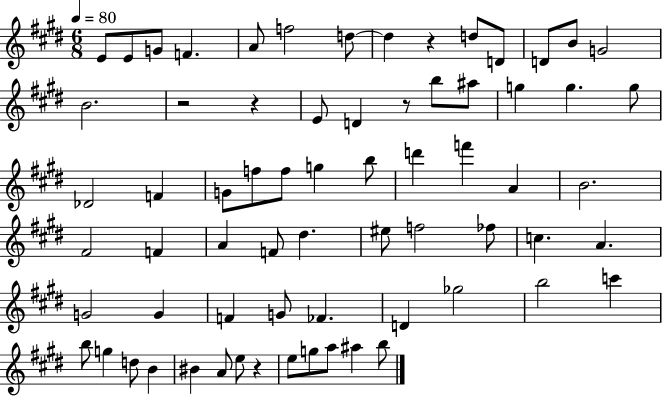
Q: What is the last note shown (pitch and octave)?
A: B5